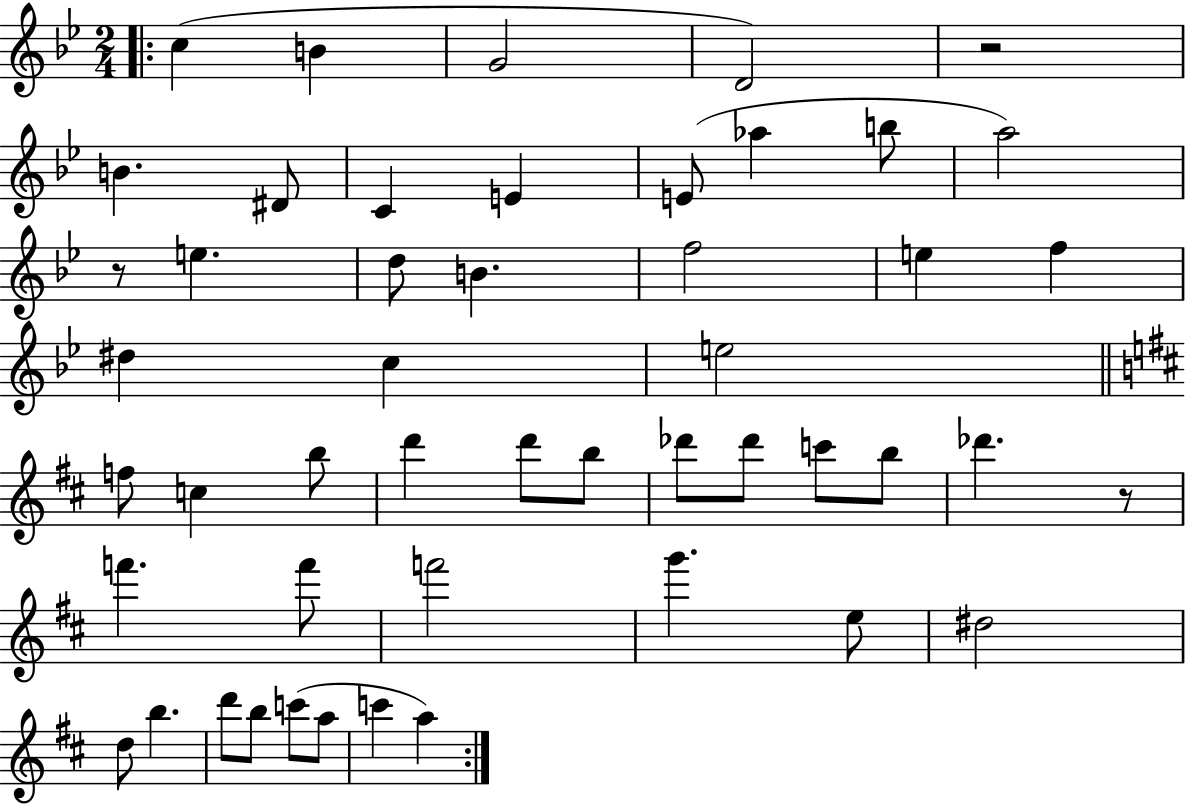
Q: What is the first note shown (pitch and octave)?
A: C5